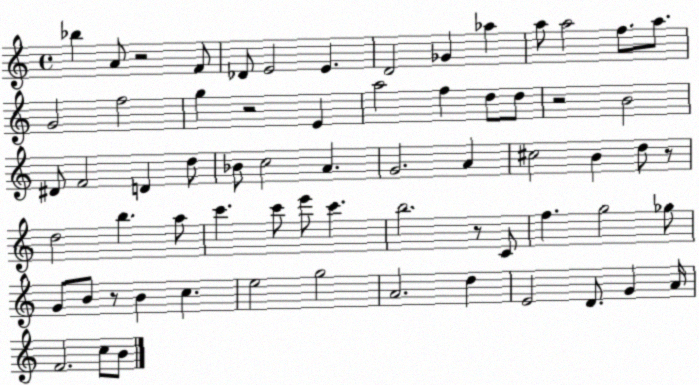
X:1
T:
M:C
L:1/8
K:C
_b2 A z4 F | _D E4 E3 | D4 _G2 _a2 | a a4 f3/2 a3/2 |
G4 f4 | g2 z4 E2 | a4 f2 d d | z4 B4 |
^D F4 =D2 =d | _B c4 A3 | G6 A2 | ^c4 B2 d z |
d4 b3 a | c'3 c' e' c'3 | b6 z C | f3 g4 _g |
G B z B2 c3 | e4 g4 | A6 d2 | E4 D3/2 G2 A/2 |
F6 c B |]